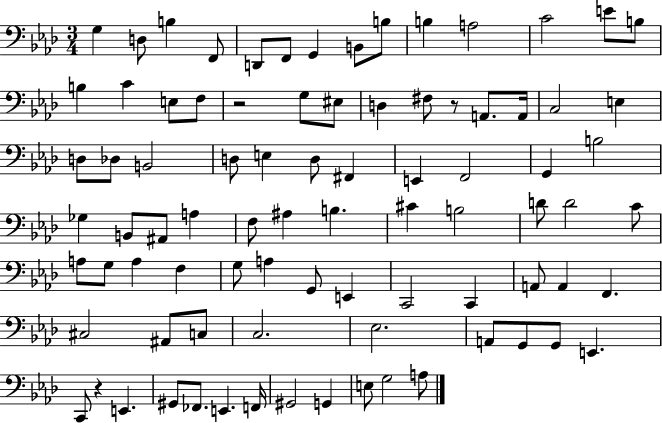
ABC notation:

X:1
T:
M:3/4
L:1/8
K:Ab clef=bass
G,2 =D, =B,2 F,, | =D,, F,, G,,2 =B,, =B, | =B,2 =A,4 | C4 =E =B, |
=B,2 C2 =E, F, | z4 G, ^E, | =D,2 ^F, z =A,,3/2 =A,,/2 | C,4 =E,2 |
=D, _D, =B,,4 | =D, =E,2 =D, ^F,,2 | =E,,2 F,,4 | G,,2 =B,4 |
_G,2 =B,, ^A,, =A,2 | F, ^A,2 =B,3 | ^C2 =B,4 | =D =D4 C |
=A, G, =A,2 F,2 | G, =A,2 G,, =E,,2 | C,,4 C,,2 | =A,, =A,,2 F,,3 |
^C,4 ^A,, =C, | C,6 | E,6 | =A,, G,, G,, =E,,3 |
C,, z2 =E,,3 | ^G,, _F,,3/2 =E,,3 =F,,/2 | ^G,,4 =G,,2 | =E, G,4 =A, |]